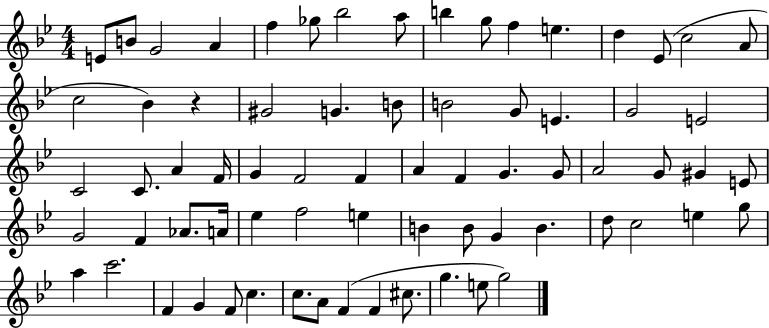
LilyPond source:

{
  \clef treble
  \numericTimeSignature
  \time 4/4
  \key bes \major
  e'8 b'8 g'2 a'4 | f''4 ges''8 bes''2 a''8 | b''4 g''8 f''4 e''4. | d''4 ees'8( c''2 a'8 | \break c''2 bes'4) r4 | gis'2 g'4. b'8 | b'2 g'8 e'4. | g'2 e'2 | \break c'2 c'8. a'4 f'16 | g'4 f'2 f'4 | a'4 f'4 g'4. g'8 | a'2 g'8 gis'4 e'8 | \break g'2 f'4 aes'8. a'16 | ees''4 f''2 e''4 | b'4 b'8 g'4 b'4. | d''8 c''2 e''4 g''8 | \break a''4 c'''2. | f'4 g'4 f'8 c''4. | c''8. a'8 f'4( f'4 cis''8. | g''4. e''8 g''2) | \break \bar "|."
}